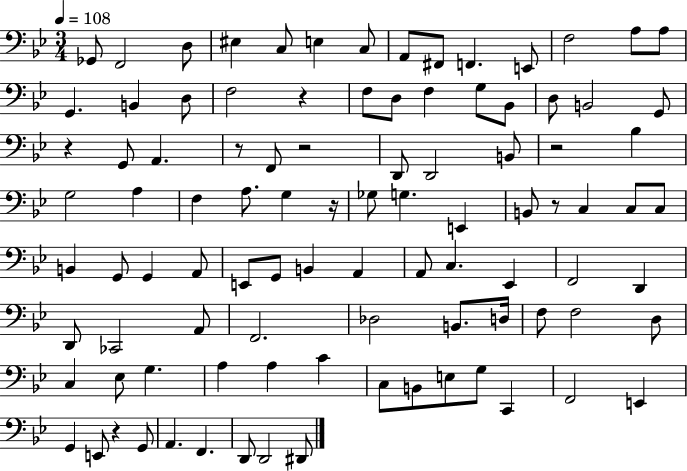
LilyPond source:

{
  \clef bass
  \numericTimeSignature
  \time 3/4
  \key bes \major
  \tempo 4 = 108
  ges,8 f,2 d8 | eis4 c8 e4 c8 | a,8 fis,8 f,4. e,8 | f2 a8 a8 | \break g,4. b,4 d8 | f2 r4 | f8 d8 f4 g8 bes,8 | d8 b,2 g,8 | \break r4 g,8 a,4. | r8 f,8 r2 | d,8 d,2 b,8 | r2 bes4 | \break g2 a4 | f4 a8. g4 r16 | ges8 g4. e,4 | b,8 r8 c4 c8 c8 | \break b,4 g,8 g,4 a,8 | e,8 g,8 b,4 a,4 | a,8 c4. ees,4 | f,2 d,4 | \break d,8 ces,2 a,8 | f,2. | des2 b,8. d16 | f8 f2 d8 | \break c4 ees8 g4. | a4 a4 c'4 | c8 b,8 e8 g8 c,4 | f,2 e,4 | \break g,4 e,8 r4 g,8 | a,4. f,4. | d,8 d,2 dis,8 | \bar "|."
}